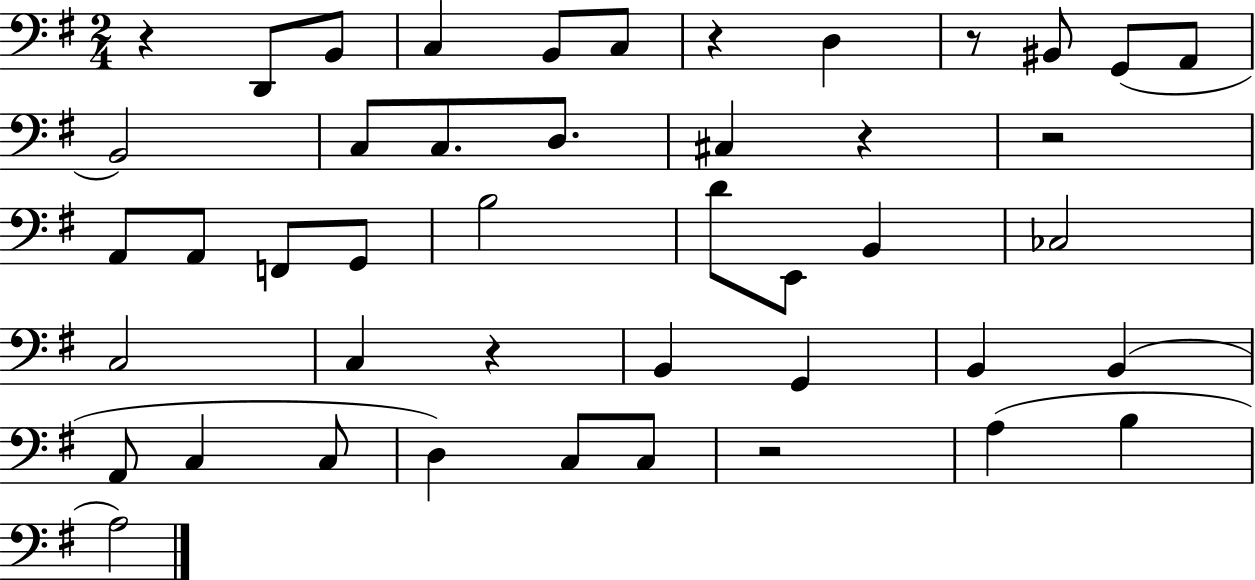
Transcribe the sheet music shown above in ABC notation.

X:1
T:
M:2/4
L:1/8
K:G clef=bass
z2 D,, B,, | C,2 B,, C, | z2 D,2 | z ^B,, (G,, A,, |
B,,4) | C, C,3/2 D,3/2 | ^C,2 z2 | z4 |
A,, A,, =F,, G,, | B,4 | D E,, B,,2 | _C,4 |
C,4 | C,2 z2 | B,,2 G,,2 | B,,2 (B,,2 |
A,, C,2 C, | D,2) C, C, | z4 | (A,2 B,2 |
A,4) |]